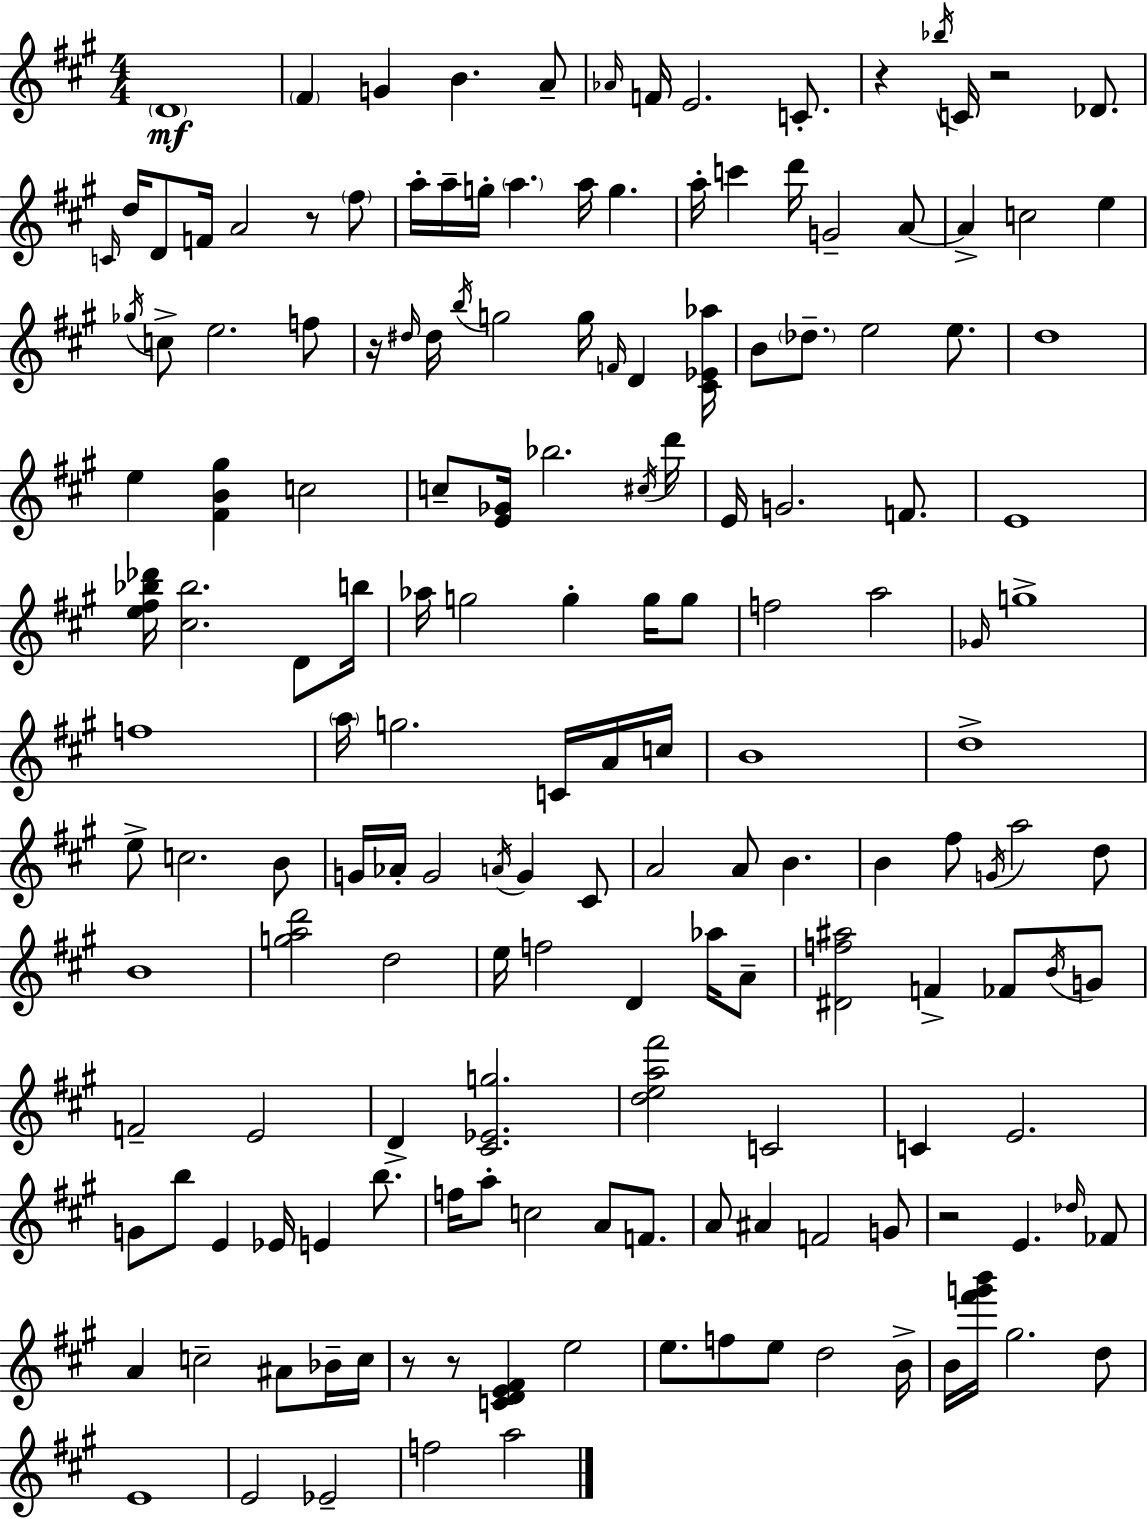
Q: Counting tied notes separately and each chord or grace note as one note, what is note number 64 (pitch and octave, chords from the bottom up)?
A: D4